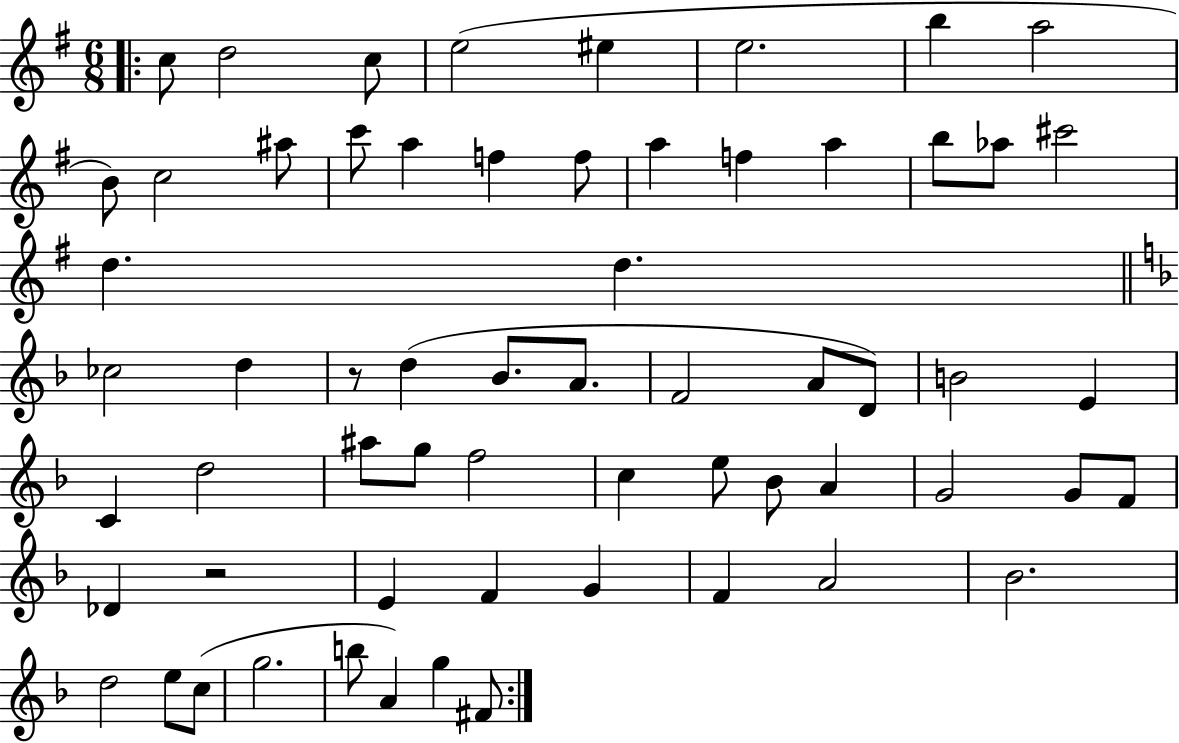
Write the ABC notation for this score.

X:1
T:
M:6/8
L:1/8
K:G
|: c d4 c | (e4 ^e2 | e6 | b2 a4 |
B) c4 ^a | c' a2 =f2 =f | a2 =f2 a2 | b _a ^c'4 |
d3 d3 ||
K:F
_c4 d2 | z (d2 B3/2 A3/2 | F4 A D) | =B4 E2 |
C2 d4 | ^a g f4 | c2 e B A2 | G4 G F |
_D2 z4 | E2 F2 G2 | F2 A4 | B6 |
d4 e (c | g6 | =b A2) g2 ^F :|